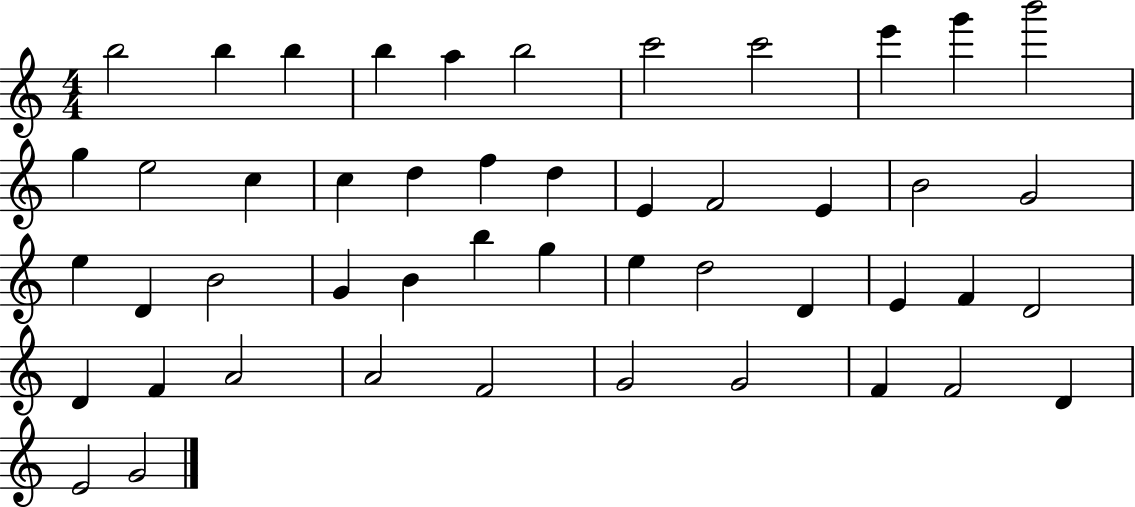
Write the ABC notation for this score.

X:1
T:
M:4/4
L:1/8
K:C
b4 b2 b2 | b2 a2 b4 | c'4 c'4 | e'2 g'2 b'4 |
g2 e4 c2 | c2 d2 f2 d2 | E2 F4 E2 | B4 G4 |
e2 D2 B4 | G2 B2 b2 g2 | e2 d4 D2 | E2 F2 D4 |
D2 F2 A4 | A4 F4 | G4 G4 | F2 F4 D2 |
E4 G4 |]